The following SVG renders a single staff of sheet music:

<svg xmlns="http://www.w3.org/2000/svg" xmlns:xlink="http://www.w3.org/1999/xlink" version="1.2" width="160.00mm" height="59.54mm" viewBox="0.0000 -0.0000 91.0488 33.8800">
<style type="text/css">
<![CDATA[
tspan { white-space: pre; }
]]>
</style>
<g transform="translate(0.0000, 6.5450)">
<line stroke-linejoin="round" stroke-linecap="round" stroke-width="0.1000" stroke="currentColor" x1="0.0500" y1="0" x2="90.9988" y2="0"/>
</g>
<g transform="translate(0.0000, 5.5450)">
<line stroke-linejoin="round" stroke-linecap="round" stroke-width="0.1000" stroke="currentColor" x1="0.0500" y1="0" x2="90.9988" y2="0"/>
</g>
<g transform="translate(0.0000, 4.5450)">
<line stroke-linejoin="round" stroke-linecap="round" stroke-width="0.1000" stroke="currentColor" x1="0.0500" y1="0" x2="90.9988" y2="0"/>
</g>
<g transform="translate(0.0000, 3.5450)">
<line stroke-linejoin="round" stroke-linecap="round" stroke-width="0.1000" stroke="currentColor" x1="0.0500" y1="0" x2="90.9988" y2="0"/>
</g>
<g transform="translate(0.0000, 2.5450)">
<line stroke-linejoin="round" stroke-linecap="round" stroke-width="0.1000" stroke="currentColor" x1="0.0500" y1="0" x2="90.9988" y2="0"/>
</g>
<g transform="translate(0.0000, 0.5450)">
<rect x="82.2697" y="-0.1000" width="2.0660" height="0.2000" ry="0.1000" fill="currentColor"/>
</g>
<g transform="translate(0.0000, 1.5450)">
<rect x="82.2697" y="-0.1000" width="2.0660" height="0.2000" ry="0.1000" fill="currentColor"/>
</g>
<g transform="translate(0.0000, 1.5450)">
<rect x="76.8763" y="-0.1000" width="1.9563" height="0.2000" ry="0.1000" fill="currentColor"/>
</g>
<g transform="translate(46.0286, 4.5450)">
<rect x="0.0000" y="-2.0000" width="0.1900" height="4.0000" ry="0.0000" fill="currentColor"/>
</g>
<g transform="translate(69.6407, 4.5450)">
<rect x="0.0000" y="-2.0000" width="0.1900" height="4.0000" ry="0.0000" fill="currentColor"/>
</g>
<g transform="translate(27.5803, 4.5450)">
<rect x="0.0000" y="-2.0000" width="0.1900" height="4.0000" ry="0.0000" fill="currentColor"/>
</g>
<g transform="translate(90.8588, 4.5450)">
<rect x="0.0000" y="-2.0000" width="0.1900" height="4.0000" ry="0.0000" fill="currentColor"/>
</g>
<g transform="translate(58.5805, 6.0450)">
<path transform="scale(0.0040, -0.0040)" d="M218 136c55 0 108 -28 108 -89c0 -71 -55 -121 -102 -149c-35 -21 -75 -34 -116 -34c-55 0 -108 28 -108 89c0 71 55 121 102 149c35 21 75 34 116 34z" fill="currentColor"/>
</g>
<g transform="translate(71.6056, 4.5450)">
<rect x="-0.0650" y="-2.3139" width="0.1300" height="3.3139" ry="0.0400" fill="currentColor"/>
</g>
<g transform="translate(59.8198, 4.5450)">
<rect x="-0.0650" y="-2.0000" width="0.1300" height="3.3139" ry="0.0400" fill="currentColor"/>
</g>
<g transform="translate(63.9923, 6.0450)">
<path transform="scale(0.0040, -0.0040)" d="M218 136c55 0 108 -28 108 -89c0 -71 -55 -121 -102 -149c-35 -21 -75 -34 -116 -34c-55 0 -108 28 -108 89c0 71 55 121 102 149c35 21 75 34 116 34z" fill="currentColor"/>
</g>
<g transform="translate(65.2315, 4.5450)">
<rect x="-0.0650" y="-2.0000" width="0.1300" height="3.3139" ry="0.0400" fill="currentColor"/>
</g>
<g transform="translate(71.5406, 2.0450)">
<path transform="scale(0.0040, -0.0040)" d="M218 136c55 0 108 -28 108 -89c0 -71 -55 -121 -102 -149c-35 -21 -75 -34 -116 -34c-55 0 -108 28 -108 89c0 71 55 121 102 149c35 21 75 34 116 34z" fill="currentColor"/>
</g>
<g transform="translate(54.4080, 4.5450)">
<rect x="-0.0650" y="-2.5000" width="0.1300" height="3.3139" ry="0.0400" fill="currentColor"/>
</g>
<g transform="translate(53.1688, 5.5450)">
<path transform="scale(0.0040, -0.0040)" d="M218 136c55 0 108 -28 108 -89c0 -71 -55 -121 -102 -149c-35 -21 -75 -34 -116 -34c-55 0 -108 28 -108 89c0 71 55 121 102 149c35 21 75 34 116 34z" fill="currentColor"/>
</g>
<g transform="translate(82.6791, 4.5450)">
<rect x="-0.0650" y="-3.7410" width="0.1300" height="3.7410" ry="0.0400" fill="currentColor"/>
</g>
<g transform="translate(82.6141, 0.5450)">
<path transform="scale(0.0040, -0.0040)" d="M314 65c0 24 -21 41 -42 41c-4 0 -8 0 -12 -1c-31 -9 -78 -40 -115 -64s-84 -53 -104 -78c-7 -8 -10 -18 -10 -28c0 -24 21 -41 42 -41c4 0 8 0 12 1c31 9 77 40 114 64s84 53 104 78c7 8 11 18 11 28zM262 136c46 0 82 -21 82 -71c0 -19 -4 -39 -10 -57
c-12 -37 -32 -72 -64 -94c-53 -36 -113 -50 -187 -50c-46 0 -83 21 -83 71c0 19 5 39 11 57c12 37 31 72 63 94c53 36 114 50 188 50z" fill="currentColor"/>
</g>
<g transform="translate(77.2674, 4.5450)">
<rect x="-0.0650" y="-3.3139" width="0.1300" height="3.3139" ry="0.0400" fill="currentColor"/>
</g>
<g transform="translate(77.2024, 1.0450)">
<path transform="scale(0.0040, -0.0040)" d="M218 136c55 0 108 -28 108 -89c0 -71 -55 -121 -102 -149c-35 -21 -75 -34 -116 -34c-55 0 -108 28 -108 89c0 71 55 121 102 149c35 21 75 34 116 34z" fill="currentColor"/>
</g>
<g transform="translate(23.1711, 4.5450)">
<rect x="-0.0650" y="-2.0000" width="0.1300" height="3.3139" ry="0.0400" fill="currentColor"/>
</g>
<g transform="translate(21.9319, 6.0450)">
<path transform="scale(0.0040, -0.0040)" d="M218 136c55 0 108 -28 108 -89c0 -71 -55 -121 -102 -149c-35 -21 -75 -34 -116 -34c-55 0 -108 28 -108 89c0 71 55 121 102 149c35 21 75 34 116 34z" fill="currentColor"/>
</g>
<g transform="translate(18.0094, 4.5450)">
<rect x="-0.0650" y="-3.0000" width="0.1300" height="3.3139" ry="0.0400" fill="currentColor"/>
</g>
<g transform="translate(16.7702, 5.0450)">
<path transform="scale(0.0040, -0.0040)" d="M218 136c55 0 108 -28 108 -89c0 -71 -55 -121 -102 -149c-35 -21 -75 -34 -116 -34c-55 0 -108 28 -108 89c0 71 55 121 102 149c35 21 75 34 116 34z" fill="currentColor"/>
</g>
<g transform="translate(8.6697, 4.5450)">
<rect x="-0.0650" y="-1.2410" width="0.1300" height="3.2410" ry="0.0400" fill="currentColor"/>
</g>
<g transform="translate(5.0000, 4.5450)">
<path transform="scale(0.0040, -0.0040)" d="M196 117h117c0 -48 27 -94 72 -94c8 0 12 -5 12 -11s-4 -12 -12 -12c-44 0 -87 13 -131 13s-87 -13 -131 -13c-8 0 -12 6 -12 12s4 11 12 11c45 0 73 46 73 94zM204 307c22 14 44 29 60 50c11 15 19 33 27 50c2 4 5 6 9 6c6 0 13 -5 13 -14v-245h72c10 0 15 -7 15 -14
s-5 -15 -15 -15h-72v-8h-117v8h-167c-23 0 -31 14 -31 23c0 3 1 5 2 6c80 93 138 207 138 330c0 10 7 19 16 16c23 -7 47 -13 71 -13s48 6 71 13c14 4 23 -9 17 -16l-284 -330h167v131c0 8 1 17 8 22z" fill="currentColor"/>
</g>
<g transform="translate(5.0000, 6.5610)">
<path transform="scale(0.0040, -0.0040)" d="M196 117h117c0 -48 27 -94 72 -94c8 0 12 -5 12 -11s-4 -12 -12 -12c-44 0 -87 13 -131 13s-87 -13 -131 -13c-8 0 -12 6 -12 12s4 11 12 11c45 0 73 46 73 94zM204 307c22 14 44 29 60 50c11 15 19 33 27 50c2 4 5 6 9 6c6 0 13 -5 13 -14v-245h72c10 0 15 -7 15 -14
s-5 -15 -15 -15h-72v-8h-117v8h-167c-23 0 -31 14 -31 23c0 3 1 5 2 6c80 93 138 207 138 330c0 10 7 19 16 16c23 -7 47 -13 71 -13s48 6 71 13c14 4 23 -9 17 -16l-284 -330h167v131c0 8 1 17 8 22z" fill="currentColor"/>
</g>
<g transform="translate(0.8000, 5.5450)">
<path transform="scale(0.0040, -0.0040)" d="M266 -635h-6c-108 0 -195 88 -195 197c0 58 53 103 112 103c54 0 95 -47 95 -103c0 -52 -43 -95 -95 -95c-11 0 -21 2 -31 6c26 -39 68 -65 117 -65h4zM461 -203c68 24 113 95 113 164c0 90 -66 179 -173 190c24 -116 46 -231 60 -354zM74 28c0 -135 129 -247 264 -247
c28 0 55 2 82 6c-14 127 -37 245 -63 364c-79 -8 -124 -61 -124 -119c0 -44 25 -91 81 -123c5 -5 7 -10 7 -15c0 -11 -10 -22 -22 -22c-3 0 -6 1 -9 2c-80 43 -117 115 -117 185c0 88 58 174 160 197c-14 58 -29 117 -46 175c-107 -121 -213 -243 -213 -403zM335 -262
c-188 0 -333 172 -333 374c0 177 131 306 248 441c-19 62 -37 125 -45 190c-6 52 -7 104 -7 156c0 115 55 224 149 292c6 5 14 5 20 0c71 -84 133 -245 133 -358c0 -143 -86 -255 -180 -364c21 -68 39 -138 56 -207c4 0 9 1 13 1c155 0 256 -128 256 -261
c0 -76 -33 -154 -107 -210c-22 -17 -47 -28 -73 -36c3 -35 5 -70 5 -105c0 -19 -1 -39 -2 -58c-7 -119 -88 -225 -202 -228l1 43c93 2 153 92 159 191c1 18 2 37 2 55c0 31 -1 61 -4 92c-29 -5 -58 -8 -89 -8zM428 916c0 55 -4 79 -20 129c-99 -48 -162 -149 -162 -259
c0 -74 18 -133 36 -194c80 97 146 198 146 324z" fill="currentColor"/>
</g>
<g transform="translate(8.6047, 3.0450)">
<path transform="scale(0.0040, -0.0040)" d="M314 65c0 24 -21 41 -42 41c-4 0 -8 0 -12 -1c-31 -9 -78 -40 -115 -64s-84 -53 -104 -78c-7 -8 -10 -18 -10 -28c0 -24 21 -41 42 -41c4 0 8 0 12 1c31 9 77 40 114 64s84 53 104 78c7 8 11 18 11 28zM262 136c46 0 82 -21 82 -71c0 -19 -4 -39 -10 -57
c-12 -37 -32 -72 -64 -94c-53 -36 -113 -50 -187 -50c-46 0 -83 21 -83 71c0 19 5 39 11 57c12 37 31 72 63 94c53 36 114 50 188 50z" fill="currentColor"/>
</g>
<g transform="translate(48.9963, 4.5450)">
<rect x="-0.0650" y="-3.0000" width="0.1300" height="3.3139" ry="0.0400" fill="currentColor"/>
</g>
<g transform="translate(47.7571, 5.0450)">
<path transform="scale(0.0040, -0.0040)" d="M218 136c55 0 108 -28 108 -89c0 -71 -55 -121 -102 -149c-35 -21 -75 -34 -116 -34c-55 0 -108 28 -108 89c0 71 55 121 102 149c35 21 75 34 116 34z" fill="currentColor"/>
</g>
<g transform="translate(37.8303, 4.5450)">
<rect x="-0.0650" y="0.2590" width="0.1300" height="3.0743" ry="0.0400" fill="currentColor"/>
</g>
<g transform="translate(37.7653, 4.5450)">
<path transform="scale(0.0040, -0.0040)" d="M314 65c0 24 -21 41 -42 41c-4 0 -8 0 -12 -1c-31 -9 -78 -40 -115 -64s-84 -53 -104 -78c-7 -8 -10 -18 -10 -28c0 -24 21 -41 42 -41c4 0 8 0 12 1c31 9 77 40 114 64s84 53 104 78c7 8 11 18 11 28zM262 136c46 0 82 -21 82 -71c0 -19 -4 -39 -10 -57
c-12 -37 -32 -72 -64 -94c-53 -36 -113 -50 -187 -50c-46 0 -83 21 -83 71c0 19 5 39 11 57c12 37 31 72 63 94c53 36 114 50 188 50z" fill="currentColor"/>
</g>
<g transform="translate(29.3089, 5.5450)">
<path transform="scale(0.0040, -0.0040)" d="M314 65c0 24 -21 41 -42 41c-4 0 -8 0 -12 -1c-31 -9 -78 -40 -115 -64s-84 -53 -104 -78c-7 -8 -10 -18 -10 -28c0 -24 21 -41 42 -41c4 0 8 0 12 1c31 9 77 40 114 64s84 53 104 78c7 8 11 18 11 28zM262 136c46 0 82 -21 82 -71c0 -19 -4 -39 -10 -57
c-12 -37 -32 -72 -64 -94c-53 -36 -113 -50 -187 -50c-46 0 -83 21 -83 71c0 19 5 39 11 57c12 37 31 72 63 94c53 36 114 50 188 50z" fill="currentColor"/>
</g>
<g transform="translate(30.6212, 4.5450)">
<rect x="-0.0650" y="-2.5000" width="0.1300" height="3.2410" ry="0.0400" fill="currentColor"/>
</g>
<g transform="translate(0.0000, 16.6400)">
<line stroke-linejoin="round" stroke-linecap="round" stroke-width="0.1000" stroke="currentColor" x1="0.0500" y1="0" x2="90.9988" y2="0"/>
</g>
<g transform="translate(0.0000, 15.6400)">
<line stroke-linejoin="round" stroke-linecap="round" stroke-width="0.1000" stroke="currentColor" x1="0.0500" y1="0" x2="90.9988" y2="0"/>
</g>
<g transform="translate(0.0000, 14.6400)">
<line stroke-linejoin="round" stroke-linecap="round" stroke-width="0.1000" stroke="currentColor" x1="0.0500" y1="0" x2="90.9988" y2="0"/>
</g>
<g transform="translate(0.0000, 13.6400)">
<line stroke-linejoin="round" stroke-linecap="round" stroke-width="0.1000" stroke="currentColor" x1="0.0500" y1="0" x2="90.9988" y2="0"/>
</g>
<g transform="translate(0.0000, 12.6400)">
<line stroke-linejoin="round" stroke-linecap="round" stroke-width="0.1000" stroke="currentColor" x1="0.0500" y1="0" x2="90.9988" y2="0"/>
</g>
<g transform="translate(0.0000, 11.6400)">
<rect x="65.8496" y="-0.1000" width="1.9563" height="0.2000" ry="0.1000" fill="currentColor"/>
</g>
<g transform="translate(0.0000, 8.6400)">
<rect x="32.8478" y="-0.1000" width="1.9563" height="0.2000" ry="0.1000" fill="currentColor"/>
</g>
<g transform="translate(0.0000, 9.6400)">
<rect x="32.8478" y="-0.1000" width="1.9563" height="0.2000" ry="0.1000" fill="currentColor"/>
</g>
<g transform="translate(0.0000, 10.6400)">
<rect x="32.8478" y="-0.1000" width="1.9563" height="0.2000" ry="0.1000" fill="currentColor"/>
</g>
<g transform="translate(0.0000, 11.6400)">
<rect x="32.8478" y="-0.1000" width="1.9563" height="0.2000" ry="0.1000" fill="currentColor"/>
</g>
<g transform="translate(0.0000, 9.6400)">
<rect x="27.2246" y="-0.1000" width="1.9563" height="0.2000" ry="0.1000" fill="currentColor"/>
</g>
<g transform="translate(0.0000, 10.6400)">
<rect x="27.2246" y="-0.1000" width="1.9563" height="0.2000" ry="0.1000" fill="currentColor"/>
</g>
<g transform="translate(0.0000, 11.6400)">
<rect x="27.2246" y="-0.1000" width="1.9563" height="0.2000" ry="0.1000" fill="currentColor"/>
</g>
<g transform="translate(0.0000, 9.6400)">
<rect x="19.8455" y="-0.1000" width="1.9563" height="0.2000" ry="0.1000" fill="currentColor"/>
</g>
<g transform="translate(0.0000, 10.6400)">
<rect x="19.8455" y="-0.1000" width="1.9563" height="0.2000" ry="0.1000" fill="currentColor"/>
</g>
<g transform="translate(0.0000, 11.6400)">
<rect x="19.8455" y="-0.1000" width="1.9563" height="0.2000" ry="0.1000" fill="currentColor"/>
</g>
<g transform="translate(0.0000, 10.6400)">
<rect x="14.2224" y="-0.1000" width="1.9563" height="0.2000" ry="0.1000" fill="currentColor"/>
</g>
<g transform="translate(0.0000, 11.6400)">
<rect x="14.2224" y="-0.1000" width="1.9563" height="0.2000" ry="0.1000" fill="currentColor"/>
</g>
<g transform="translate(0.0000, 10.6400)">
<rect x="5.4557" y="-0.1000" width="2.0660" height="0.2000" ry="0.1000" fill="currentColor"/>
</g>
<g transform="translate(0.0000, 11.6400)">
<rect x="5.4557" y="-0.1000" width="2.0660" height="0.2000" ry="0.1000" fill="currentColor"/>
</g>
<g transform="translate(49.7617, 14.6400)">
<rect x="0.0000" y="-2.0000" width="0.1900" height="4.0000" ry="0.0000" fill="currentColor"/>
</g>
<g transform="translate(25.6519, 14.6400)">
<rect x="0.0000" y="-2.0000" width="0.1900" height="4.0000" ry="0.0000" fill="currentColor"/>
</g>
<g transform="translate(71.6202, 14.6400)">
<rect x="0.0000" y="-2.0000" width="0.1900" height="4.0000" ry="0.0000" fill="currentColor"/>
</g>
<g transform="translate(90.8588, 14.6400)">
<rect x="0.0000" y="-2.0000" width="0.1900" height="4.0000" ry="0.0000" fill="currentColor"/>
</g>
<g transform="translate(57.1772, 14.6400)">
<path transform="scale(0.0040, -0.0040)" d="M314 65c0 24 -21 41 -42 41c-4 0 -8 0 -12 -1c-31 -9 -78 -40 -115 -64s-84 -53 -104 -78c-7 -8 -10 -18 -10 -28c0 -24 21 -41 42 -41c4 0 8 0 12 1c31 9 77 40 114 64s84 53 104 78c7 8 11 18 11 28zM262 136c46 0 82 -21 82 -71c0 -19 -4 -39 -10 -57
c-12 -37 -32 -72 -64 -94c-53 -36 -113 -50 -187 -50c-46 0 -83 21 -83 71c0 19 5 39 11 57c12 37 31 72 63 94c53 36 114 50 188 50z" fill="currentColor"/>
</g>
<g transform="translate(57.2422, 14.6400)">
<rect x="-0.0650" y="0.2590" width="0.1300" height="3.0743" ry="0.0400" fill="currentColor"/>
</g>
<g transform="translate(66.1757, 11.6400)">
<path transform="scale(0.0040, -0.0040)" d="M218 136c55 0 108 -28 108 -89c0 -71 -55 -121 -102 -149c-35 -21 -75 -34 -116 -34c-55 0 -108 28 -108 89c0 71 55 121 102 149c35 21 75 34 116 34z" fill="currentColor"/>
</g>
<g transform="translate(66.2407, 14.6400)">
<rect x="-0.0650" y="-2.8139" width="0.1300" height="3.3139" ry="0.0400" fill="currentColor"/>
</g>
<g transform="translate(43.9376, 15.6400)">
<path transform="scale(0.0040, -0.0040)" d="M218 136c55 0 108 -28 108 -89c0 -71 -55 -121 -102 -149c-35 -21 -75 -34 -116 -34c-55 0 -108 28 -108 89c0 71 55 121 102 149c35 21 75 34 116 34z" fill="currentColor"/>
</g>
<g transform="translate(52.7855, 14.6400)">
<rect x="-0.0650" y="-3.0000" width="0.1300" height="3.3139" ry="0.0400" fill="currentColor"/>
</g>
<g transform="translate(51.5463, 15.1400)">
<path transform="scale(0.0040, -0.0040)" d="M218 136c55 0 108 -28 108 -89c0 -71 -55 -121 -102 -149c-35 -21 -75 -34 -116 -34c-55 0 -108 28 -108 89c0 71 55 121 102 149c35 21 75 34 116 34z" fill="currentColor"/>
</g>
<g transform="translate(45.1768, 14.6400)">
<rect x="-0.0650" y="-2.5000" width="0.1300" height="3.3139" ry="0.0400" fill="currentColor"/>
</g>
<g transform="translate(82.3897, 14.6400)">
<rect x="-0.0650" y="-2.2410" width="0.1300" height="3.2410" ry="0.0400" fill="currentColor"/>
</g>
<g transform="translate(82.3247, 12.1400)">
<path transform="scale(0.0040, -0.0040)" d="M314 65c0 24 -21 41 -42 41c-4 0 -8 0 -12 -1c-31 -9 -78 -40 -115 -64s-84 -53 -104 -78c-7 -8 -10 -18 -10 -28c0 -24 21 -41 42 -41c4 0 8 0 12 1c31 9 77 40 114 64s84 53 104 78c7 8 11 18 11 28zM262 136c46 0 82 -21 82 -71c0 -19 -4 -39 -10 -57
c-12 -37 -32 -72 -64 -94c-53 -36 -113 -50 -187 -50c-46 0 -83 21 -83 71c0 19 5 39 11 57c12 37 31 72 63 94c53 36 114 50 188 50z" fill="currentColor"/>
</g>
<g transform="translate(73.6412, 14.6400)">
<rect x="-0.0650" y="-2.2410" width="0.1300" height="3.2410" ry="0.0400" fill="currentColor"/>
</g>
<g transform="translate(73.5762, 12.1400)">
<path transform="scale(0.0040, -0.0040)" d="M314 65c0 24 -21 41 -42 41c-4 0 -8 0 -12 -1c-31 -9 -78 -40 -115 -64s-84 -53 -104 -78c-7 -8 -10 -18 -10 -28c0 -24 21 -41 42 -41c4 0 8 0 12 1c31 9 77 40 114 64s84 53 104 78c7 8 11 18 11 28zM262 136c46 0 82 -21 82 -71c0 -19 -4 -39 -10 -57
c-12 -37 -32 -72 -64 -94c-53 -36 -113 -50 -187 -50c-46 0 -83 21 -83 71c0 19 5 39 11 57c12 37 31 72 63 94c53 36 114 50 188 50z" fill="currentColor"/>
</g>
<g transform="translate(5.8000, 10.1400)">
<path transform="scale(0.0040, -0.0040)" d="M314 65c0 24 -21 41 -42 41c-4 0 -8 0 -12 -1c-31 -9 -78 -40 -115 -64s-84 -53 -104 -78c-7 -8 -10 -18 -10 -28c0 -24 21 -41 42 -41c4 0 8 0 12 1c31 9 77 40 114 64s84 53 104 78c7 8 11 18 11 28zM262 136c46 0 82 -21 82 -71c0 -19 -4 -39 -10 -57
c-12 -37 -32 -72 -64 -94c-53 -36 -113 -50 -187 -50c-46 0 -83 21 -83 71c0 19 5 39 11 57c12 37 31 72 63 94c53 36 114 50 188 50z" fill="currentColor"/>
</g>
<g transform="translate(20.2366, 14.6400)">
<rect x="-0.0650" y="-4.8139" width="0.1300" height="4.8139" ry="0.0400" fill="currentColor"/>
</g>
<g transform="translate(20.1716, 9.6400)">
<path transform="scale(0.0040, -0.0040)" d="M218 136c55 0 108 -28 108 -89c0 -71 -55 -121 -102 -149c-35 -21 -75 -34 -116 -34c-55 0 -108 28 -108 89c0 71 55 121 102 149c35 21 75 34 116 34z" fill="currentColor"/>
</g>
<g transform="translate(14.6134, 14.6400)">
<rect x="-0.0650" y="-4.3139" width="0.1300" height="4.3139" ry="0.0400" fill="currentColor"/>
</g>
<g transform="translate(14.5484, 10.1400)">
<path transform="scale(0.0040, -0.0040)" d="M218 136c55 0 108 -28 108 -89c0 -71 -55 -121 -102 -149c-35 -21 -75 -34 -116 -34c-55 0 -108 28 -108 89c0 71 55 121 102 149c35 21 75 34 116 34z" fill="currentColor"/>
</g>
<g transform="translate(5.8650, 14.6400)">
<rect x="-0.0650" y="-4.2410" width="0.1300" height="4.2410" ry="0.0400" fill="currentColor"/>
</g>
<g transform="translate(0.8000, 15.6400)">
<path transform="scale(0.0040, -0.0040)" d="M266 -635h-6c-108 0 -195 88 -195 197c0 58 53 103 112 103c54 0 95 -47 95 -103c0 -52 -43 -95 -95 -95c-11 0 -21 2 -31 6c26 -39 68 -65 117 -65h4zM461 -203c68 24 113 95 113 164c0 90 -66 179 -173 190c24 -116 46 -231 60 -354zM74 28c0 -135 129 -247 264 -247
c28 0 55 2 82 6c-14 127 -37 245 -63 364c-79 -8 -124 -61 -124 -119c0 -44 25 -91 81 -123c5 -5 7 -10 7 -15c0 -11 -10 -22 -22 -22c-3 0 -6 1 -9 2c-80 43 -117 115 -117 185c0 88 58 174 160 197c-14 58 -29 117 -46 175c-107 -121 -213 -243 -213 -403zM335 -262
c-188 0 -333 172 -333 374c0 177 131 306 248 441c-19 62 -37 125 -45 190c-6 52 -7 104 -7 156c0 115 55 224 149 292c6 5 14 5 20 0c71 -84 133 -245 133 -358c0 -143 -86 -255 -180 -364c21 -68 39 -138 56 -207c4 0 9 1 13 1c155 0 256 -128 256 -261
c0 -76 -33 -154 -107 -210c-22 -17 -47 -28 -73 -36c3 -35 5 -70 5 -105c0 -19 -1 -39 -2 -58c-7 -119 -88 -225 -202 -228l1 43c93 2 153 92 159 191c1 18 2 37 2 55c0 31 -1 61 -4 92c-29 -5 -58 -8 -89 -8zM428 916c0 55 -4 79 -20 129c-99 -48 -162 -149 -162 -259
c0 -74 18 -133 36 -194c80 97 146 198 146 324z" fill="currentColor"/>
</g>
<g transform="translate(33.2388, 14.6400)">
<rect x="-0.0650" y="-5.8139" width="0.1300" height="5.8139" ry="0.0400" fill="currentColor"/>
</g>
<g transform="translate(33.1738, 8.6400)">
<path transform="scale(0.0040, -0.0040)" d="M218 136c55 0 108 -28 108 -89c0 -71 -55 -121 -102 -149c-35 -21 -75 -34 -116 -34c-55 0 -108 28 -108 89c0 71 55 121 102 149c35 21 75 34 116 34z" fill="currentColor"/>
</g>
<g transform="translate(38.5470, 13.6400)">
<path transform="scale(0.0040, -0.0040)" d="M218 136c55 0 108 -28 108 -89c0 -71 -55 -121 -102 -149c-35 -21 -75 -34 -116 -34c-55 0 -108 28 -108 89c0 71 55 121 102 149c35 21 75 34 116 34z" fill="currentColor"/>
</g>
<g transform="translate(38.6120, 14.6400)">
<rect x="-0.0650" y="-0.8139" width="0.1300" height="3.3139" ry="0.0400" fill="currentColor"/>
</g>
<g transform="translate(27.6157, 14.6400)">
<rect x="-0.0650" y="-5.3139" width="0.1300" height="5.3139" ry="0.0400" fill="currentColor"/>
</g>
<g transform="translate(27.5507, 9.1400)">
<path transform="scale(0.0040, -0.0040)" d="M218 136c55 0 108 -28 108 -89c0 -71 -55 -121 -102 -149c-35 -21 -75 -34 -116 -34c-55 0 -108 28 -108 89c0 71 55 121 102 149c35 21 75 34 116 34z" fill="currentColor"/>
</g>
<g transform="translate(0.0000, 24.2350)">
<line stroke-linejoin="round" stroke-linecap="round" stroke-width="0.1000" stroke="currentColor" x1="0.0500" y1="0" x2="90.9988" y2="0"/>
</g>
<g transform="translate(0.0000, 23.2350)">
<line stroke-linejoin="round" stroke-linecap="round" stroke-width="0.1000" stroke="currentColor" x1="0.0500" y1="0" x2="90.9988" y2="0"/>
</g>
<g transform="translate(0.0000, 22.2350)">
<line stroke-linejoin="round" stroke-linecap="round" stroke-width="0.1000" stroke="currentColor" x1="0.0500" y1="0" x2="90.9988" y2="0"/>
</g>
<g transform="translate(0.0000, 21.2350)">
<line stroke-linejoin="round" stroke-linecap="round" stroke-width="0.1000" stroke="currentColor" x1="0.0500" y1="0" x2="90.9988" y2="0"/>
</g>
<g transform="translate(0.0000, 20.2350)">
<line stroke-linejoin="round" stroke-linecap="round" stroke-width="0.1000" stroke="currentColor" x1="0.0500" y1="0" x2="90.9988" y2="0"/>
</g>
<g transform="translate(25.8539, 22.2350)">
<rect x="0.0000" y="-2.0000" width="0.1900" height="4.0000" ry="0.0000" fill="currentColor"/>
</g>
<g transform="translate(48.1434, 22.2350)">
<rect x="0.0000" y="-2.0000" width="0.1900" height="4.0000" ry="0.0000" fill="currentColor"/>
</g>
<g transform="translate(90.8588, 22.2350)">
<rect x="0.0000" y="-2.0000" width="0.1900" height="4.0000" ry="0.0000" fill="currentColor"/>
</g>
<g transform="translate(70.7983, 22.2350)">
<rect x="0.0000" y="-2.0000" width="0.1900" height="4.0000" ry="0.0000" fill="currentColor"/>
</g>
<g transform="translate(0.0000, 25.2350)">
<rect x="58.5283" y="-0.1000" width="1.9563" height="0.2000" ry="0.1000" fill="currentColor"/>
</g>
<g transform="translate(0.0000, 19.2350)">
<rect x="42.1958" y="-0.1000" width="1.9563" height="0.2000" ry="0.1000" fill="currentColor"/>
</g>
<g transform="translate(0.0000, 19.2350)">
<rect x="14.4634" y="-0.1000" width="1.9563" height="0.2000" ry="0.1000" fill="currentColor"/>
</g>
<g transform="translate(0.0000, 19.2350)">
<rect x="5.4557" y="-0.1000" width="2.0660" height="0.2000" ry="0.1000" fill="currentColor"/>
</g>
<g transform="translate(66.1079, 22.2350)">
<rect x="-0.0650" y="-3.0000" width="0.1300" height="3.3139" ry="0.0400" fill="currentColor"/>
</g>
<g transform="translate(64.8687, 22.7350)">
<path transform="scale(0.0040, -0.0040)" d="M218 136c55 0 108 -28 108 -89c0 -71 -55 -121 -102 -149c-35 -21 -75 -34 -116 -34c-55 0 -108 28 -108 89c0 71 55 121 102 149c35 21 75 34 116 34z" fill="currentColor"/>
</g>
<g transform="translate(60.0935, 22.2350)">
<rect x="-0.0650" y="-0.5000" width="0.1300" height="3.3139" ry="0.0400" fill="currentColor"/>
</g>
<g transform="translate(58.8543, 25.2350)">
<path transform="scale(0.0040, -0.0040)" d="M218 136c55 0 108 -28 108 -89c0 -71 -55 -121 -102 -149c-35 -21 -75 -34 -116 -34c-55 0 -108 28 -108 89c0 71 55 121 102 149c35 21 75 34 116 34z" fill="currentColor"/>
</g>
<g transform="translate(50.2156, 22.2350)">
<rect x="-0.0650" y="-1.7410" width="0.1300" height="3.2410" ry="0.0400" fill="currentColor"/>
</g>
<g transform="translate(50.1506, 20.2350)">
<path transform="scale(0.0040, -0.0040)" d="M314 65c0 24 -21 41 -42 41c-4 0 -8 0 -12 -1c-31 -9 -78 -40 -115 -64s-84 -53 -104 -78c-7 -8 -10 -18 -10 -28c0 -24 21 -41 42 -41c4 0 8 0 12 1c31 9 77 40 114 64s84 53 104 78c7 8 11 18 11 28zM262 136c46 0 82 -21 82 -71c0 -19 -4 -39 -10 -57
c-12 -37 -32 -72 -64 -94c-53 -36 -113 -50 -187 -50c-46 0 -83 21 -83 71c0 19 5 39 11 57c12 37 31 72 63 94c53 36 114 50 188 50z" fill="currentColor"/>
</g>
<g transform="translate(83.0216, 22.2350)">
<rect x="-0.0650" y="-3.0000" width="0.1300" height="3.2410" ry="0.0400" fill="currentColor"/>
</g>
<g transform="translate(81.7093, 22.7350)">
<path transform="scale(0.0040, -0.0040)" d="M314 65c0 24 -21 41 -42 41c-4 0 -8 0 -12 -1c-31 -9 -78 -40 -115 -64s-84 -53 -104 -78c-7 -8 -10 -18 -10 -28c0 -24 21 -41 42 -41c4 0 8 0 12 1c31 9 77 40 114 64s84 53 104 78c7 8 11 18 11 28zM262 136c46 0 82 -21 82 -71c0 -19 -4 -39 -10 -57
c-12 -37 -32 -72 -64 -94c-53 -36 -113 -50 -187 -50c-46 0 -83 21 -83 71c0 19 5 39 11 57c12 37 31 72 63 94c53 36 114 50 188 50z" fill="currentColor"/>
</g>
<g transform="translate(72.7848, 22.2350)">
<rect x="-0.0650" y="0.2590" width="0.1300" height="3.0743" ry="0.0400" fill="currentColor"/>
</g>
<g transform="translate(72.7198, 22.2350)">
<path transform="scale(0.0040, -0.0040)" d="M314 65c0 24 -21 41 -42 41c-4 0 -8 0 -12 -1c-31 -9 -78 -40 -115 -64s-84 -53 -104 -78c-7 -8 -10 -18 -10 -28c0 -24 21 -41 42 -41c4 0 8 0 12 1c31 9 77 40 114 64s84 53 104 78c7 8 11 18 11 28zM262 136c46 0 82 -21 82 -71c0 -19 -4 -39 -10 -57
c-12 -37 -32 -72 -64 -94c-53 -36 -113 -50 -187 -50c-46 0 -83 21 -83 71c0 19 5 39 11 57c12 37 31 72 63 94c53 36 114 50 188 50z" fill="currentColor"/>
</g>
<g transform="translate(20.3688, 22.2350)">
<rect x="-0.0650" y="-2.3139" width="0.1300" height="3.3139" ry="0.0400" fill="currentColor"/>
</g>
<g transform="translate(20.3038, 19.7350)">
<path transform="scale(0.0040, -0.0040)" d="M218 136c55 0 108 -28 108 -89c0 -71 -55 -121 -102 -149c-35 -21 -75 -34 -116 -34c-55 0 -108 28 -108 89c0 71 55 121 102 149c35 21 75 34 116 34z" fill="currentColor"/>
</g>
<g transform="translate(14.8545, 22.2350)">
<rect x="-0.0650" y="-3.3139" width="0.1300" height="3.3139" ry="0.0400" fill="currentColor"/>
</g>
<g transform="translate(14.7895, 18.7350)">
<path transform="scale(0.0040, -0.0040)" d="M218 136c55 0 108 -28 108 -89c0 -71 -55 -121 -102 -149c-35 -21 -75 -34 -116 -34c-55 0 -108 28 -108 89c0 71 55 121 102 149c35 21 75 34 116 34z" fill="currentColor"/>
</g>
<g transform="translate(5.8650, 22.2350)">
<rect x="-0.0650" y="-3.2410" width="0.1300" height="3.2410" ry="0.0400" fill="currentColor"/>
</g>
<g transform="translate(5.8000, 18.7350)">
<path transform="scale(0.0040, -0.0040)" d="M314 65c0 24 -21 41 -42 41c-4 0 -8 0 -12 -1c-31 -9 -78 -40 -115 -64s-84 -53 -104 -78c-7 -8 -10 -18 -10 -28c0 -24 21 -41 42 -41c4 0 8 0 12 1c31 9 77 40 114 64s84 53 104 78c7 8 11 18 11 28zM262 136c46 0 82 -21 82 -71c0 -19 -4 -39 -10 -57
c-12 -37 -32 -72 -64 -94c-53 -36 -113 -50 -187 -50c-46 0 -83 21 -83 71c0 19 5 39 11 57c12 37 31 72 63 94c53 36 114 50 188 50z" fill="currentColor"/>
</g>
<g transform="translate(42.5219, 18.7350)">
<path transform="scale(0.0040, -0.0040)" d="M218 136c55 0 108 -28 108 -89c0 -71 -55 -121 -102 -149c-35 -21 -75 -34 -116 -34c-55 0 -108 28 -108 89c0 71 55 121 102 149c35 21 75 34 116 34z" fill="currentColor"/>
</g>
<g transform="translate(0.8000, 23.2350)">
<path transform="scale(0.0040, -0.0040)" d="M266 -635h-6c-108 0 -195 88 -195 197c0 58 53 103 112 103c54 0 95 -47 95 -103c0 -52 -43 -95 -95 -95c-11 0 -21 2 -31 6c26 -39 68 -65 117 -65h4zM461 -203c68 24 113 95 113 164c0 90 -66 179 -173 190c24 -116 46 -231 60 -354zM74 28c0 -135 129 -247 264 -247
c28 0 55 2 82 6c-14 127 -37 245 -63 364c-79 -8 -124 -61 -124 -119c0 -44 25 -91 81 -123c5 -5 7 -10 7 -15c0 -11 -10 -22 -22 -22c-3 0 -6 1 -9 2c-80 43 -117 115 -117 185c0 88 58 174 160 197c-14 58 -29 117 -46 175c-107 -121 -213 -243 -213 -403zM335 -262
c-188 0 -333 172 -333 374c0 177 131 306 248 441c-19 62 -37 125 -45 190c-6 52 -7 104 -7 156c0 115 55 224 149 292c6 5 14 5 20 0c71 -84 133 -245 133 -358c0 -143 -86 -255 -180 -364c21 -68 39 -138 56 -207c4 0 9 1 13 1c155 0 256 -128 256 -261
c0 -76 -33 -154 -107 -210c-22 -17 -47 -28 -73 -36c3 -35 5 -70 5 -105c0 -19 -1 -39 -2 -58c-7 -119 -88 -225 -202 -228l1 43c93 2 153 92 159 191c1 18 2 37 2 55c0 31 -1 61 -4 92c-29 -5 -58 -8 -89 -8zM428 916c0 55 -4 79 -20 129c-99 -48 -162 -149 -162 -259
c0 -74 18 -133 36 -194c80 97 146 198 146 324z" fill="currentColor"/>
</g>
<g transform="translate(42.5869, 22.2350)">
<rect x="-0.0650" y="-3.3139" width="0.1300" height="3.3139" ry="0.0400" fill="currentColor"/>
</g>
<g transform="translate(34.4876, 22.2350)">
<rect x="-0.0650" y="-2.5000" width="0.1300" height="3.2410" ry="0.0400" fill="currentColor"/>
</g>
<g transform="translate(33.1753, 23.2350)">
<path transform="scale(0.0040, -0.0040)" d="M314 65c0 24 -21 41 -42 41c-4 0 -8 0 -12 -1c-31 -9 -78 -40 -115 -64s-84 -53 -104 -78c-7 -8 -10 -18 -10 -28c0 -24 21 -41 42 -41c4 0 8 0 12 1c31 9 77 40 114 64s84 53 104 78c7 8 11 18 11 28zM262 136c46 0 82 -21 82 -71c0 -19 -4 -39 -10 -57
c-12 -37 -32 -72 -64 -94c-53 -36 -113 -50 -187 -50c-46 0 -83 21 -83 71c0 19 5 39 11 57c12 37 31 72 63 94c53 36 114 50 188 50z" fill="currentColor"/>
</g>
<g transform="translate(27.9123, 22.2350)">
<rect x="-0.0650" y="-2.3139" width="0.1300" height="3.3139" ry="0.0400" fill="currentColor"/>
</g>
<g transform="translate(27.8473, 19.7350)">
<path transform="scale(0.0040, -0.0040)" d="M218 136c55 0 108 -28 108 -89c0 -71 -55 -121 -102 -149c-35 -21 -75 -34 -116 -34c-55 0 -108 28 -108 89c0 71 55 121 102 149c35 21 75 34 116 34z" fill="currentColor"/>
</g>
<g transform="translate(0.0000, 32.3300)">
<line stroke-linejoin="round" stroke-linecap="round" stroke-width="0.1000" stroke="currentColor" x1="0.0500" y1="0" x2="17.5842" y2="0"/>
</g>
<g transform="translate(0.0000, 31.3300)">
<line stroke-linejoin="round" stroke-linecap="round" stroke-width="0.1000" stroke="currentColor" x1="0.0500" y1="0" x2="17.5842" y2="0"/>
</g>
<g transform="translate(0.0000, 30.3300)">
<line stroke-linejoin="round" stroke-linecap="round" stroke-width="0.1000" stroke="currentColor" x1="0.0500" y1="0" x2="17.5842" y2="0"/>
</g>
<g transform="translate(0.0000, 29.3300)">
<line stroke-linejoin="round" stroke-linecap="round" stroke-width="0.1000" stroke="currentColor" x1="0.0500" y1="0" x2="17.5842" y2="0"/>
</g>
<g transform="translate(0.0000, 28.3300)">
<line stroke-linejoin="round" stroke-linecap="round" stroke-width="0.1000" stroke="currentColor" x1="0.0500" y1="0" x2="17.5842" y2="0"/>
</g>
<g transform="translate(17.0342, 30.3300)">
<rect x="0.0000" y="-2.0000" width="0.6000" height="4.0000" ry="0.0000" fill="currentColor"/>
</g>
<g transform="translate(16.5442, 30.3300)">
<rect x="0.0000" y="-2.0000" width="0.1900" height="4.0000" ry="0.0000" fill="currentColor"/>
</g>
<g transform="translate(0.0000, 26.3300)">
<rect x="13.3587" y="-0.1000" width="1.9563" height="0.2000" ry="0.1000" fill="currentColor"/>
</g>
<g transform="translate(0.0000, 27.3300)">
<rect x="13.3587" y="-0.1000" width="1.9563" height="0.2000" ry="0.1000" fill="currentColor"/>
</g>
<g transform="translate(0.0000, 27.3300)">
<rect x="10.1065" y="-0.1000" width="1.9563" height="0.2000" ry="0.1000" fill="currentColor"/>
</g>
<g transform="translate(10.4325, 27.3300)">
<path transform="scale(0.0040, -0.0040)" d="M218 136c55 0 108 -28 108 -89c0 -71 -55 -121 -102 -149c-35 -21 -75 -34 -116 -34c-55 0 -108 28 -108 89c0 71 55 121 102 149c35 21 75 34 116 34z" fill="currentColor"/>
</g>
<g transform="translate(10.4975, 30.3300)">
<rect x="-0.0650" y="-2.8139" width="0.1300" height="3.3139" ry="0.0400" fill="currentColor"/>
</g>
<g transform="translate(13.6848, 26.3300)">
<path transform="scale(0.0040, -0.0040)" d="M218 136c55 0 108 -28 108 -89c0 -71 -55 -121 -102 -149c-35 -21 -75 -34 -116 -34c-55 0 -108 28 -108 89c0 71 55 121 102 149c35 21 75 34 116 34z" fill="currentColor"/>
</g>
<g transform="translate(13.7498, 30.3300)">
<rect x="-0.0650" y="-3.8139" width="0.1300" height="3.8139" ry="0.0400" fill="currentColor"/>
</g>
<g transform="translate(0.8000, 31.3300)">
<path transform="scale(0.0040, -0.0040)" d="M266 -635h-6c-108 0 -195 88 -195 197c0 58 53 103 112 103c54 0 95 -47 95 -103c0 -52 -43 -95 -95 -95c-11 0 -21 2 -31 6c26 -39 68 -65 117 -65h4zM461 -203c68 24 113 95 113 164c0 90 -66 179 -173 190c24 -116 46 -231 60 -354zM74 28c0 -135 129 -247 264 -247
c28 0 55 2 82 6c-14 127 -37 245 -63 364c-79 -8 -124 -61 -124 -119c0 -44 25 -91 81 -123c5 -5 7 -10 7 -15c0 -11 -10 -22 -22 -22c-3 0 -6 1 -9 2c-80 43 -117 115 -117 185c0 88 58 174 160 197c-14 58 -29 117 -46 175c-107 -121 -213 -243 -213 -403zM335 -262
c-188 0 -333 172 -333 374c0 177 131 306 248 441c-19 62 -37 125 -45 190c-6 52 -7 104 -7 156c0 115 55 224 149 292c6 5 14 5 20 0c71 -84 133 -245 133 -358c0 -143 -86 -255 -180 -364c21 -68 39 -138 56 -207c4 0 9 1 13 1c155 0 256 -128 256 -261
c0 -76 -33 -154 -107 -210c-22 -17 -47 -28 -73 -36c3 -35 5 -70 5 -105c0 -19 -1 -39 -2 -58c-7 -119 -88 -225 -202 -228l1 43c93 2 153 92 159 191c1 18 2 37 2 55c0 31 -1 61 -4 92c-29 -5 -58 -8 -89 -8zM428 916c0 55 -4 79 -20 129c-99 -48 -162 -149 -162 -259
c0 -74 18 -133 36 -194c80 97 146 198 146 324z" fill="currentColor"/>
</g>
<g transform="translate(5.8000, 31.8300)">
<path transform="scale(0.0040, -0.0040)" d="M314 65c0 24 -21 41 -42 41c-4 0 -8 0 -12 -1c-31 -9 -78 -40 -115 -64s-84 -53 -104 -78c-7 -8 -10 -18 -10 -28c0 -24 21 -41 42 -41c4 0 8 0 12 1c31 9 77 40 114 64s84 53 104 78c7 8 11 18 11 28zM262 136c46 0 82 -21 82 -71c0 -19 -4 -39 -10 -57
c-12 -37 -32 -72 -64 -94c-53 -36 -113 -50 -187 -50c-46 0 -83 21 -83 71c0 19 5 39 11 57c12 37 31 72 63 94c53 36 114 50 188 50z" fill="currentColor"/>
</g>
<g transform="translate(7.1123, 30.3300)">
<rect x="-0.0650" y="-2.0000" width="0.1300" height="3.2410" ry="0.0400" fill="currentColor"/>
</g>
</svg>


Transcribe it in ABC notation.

X:1
T:
M:4/4
L:1/8
K:C
e4 A2 F2 | G4 B4 | A2 G2 F2 F2 | g2 b2 c'4 |
d'4 d'2 e'2 | f'2 g'2 d2 G2 | A2 B4 a2 | g4 g4 |
b4 b2 g2 | g2 G4 b2 | f4 C2 A2 | B4 A4 |
F4 a2 c'2 |]